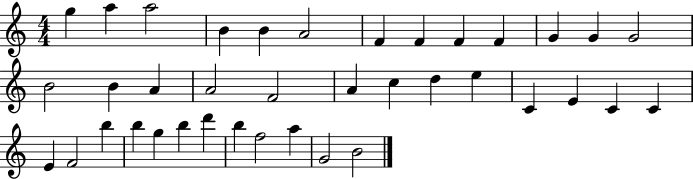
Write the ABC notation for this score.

X:1
T:
M:4/4
L:1/8
K:C
g2 a2 a4 | B2 B2 A4 | F2 F2 F2 F2 | G2 G2 G4 |
B4 B2 A2 | A4 F4 | A2 c2 d2 e2 | C2 E2 C2 C2 |
E2 F4 b2 | b2 g2 b2 d'2 | b2 f4 a2 | G4 B4 |]